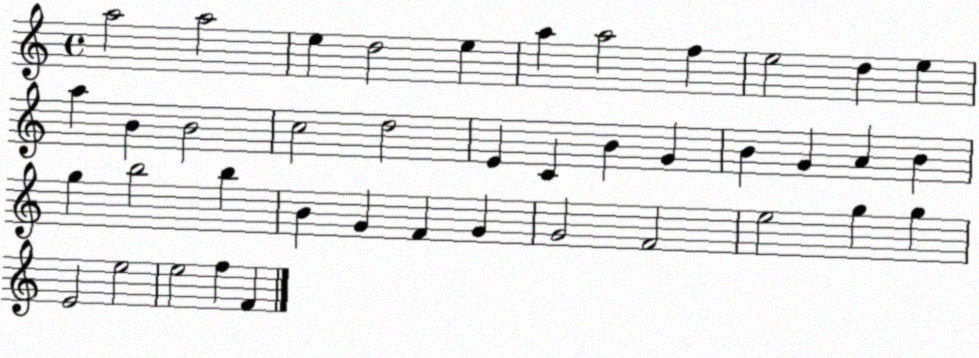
X:1
T:
M:C
L:1/8
K:C
a4 a4 | e2 d4 e2 | a2 a4 f2 | e4 d2 e2 |
a2 B2 B4 | c4 d4 | E2 C2 B2 G2 | B2 G2 A2 B2 |
g2 b4 b2 | B2 G2 F2 G2 | G4 F4 | e4 g2 g2 |
E4 e4 | e4 f2 F2 |]